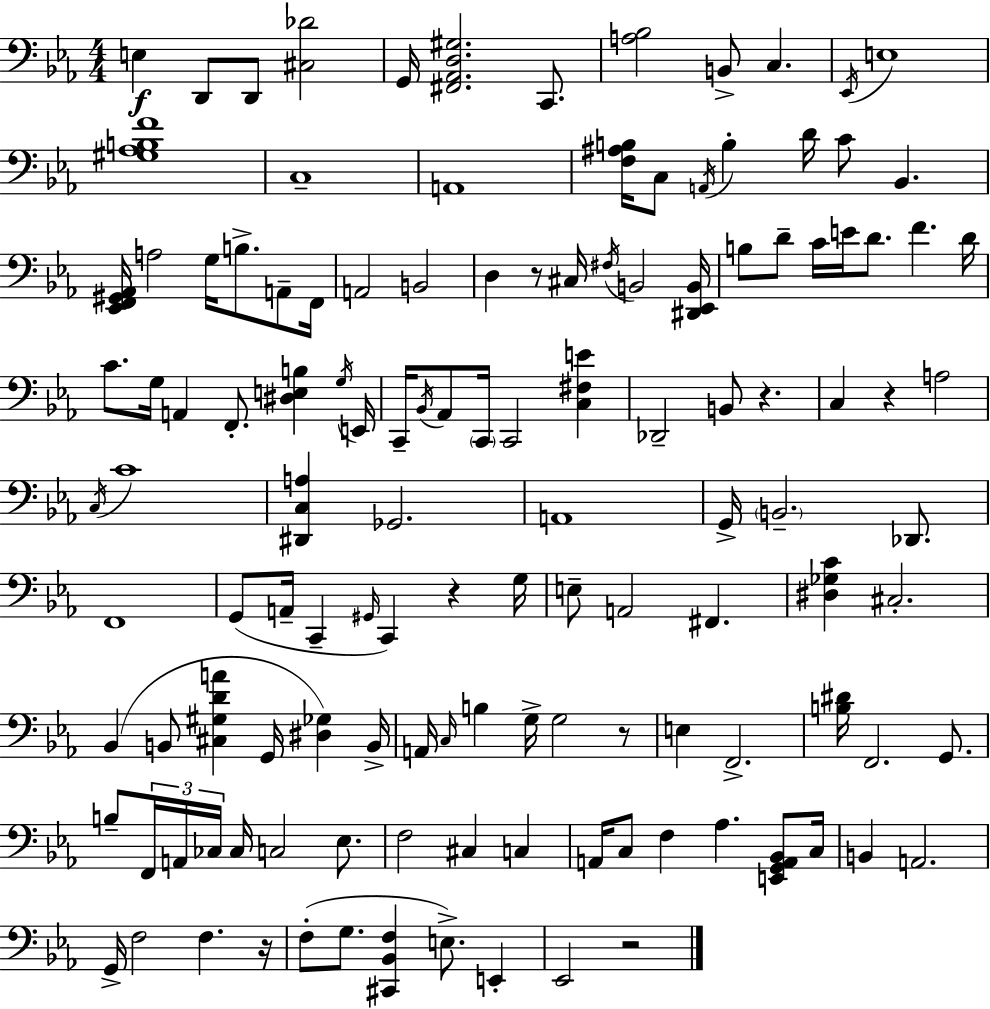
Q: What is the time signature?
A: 4/4